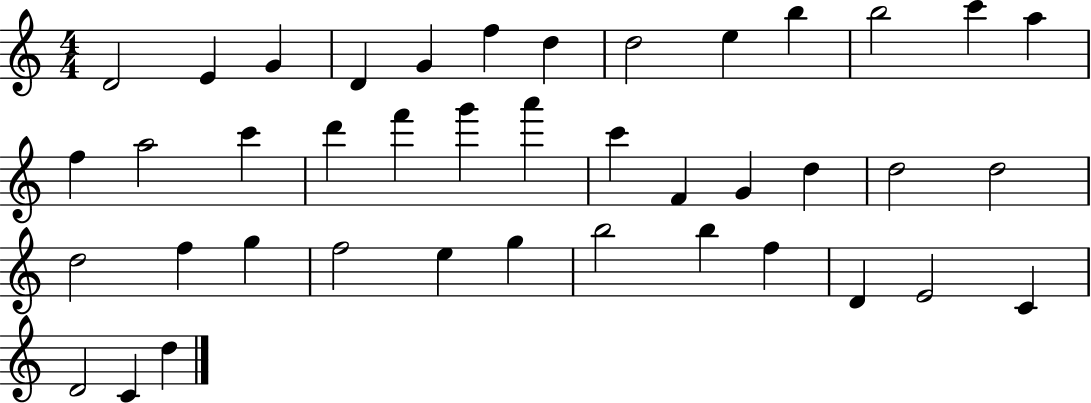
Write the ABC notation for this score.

X:1
T:
M:4/4
L:1/8
K:C
D4 E2 G2 | D2 G2 f2 d2 | d4 e2 b2 | b4 c'2 a2 |
f2 a4 c'2 | d'2 f'2 g'2 a'2 | c'2 F2 G2 d2 | d4 d4 |
d4 f2 g2 | f4 e2 g2 | b4 b2 f2 | D2 E4 C2 |
D4 C2 d2 |]